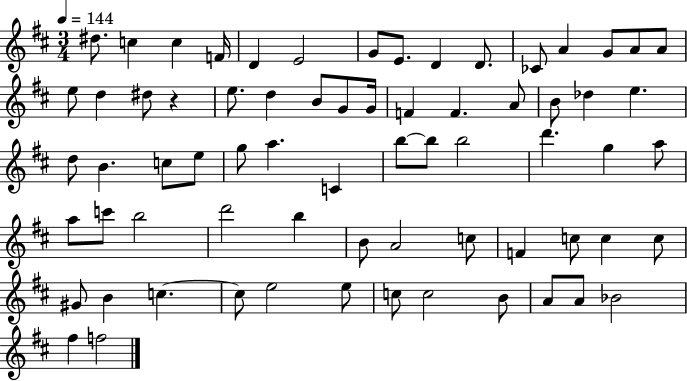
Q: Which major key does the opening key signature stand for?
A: D major